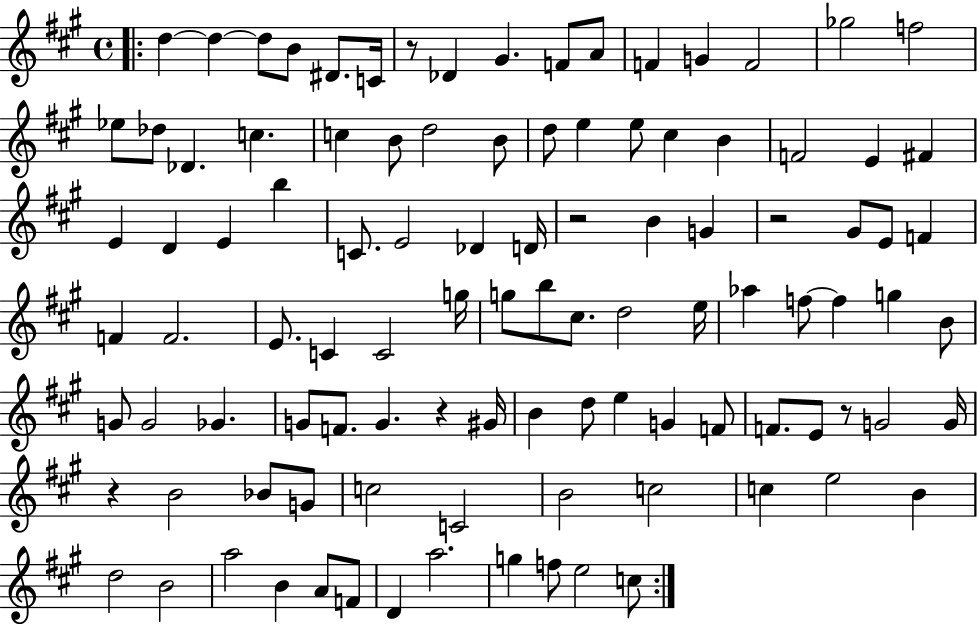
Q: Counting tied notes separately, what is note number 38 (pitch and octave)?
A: Db4